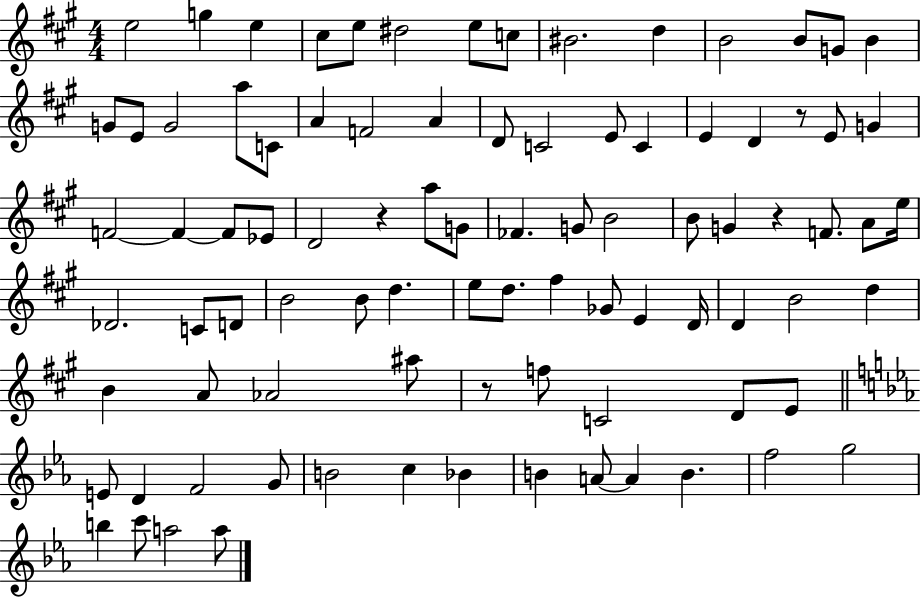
{
  \clef treble
  \numericTimeSignature
  \time 4/4
  \key a \major
  e''2 g''4 e''4 | cis''8 e''8 dis''2 e''8 c''8 | bis'2. d''4 | b'2 b'8 g'8 b'4 | \break g'8 e'8 g'2 a''8 c'8 | a'4 f'2 a'4 | d'8 c'2 e'8 c'4 | e'4 d'4 r8 e'8 g'4 | \break f'2~ f'4~ f'8 ees'8 | d'2 r4 a''8 g'8 | fes'4. g'8 b'2 | b'8 g'4 r4 f'8. a'8 e''16 | \break des'2. c'8 d'8 | b'2 b'8 d''4. | e''8 d''8. fis''4 ges'8 e'4 d'16 | d'4 b'2 d''4 | \break b'4 a'8 aes'2 ais''8 | r8 f''8 c'2 d'8 e'8 | \bar "||" \break \key c \minor e'8 d'4 f'2 g'8 | b'2 c''4 bes'4 | b'4 a'8~ a'4 b'4. | f''2 g''2 | \break b''4 c'''8 a''2 a''8 | \bar "|."
}